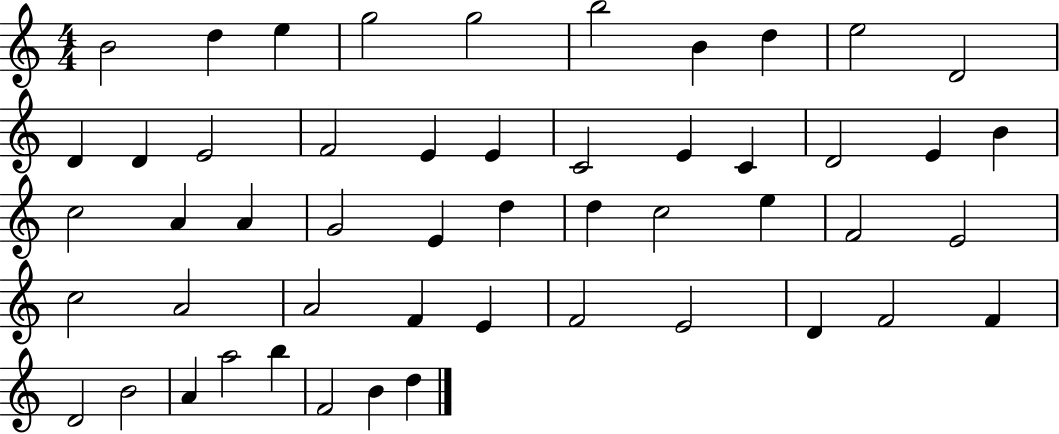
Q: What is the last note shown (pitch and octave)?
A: D5